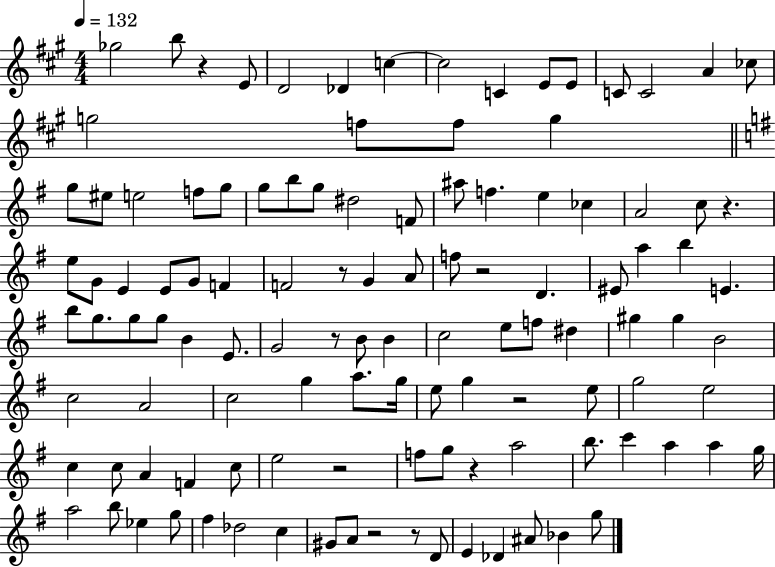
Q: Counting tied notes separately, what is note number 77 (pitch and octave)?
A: C5